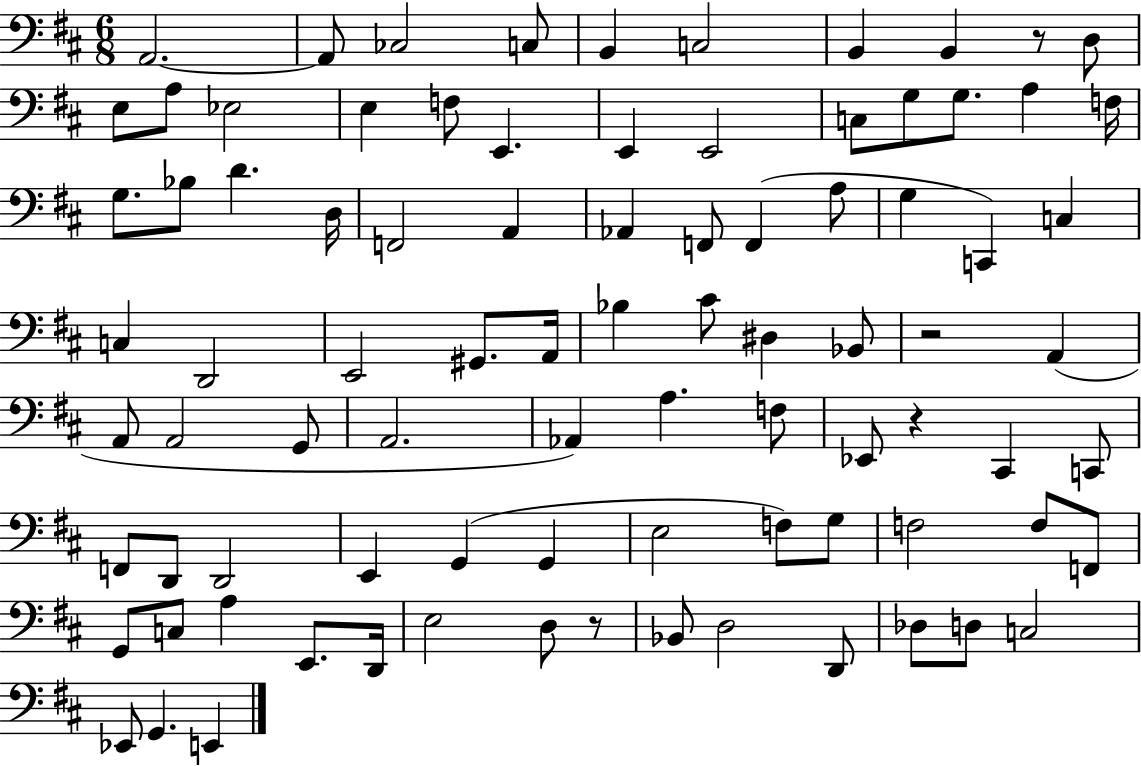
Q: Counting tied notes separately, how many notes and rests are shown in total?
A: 87